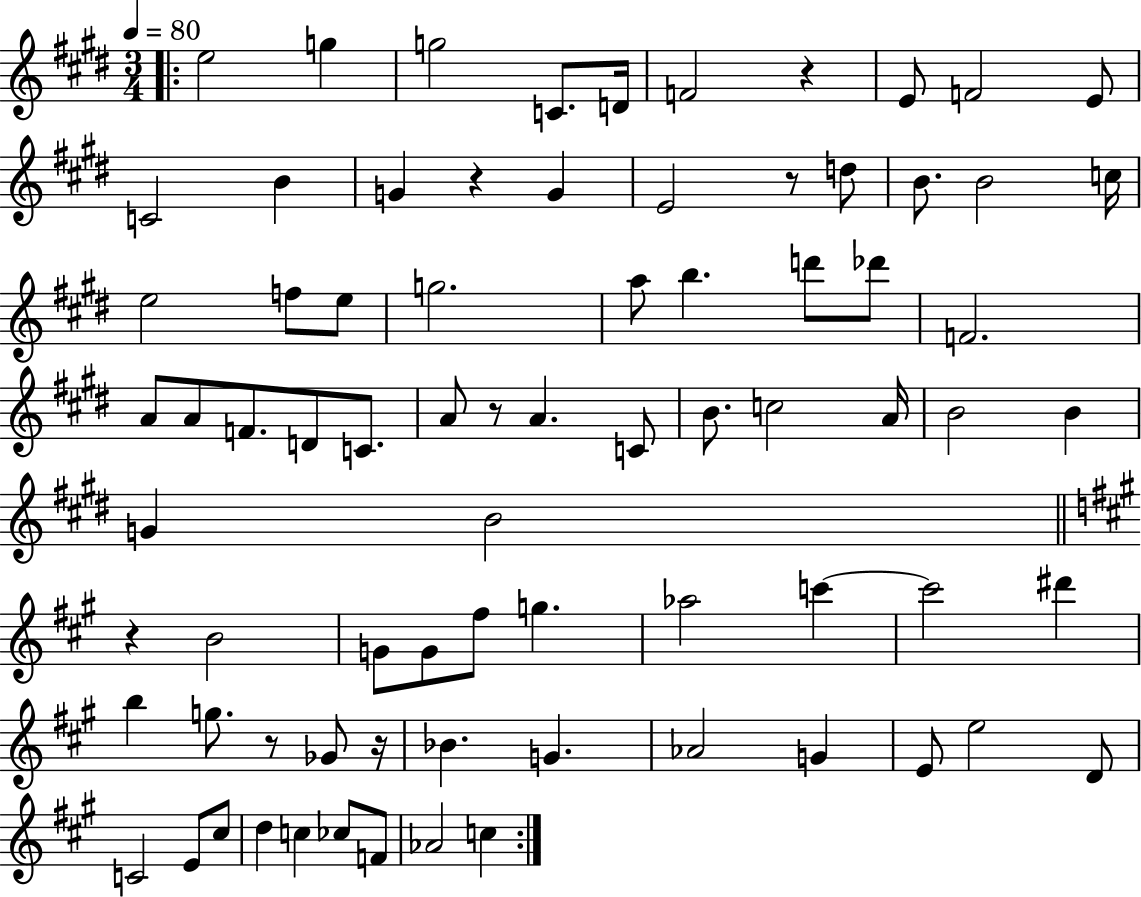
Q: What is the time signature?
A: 3/4